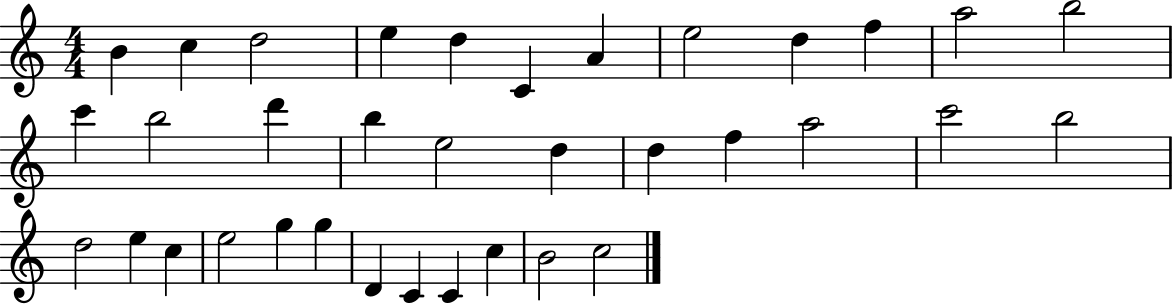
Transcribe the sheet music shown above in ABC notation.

X:1
T:
M:4/4
L:1/8
K:C
B2 c2 d4 | e2 d2 C2 A2 | e4 d2 f2 | a4 b4 |
c'2 b4 d'2 | b2 e4 d2 | d2 f2 a4 | c'4 b4 |
d4 e2 c2 | e4 g2 g2 | D2 C2 C2 c2 | B4 c4 |]